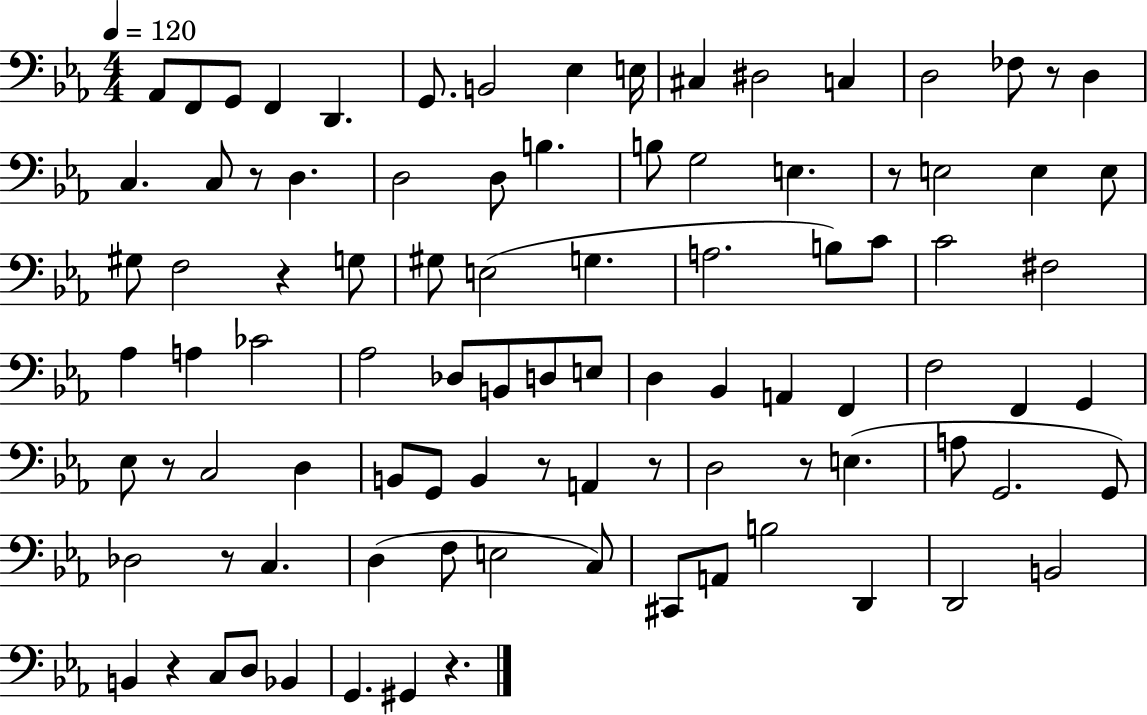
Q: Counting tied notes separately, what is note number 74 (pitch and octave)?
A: B3